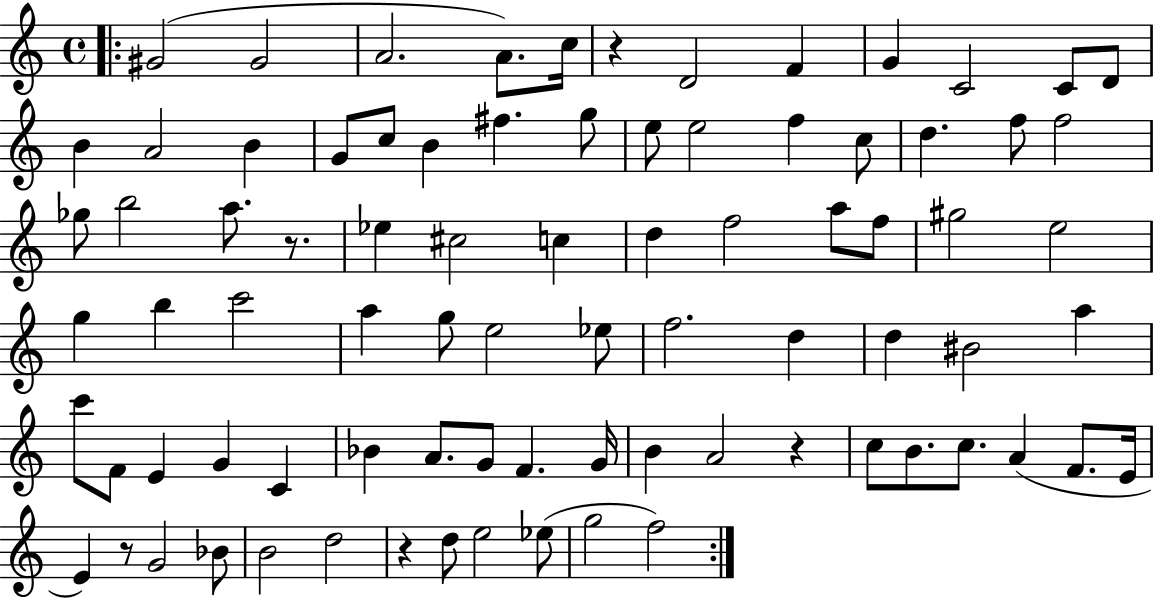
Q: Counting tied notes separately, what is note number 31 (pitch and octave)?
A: C#5